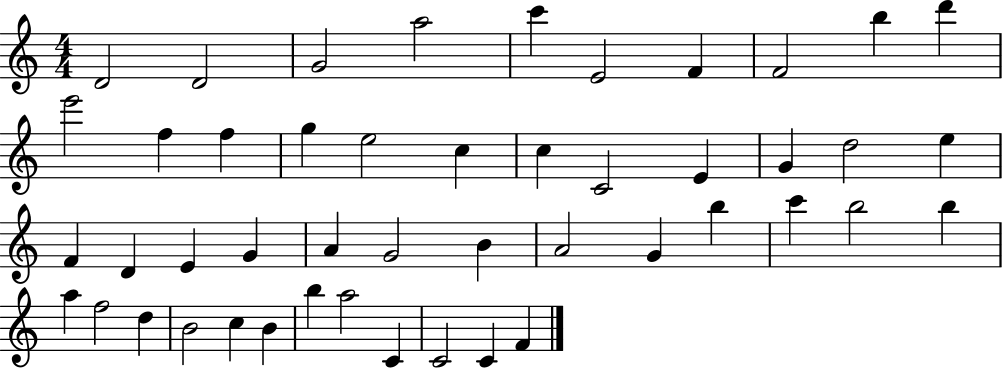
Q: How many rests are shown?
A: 0